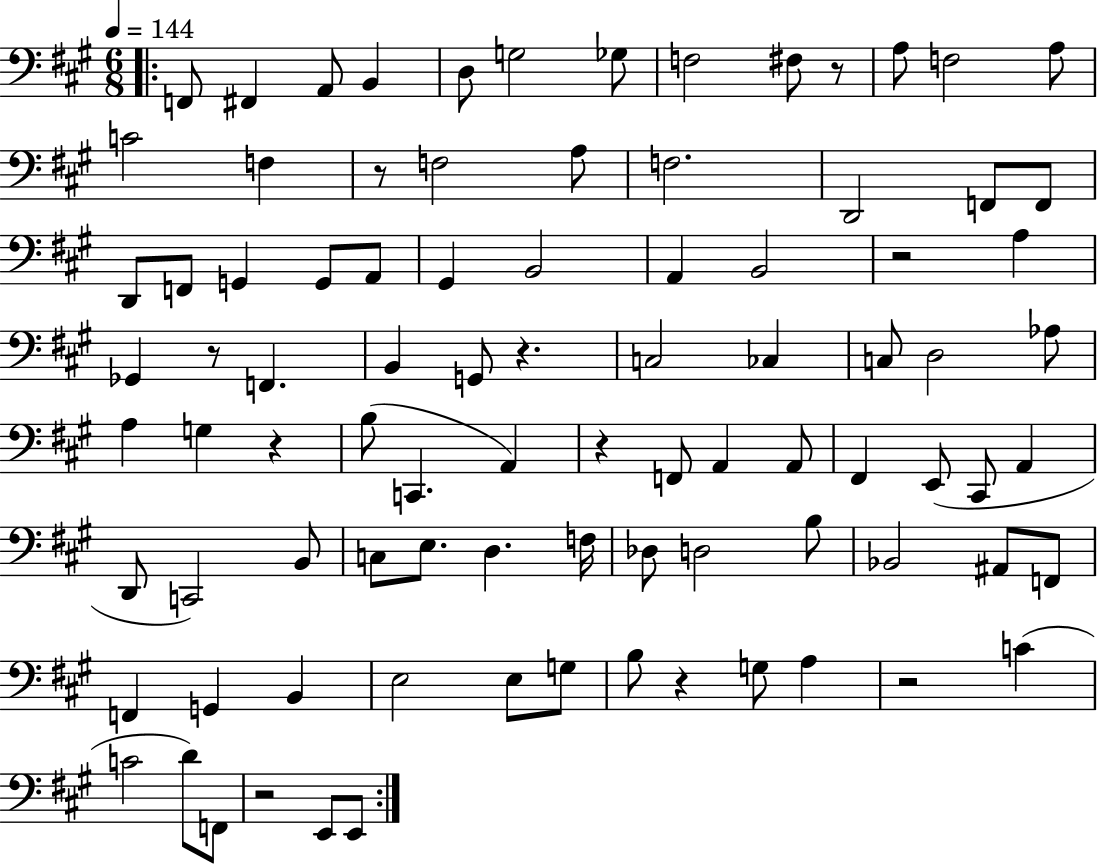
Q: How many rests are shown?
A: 10